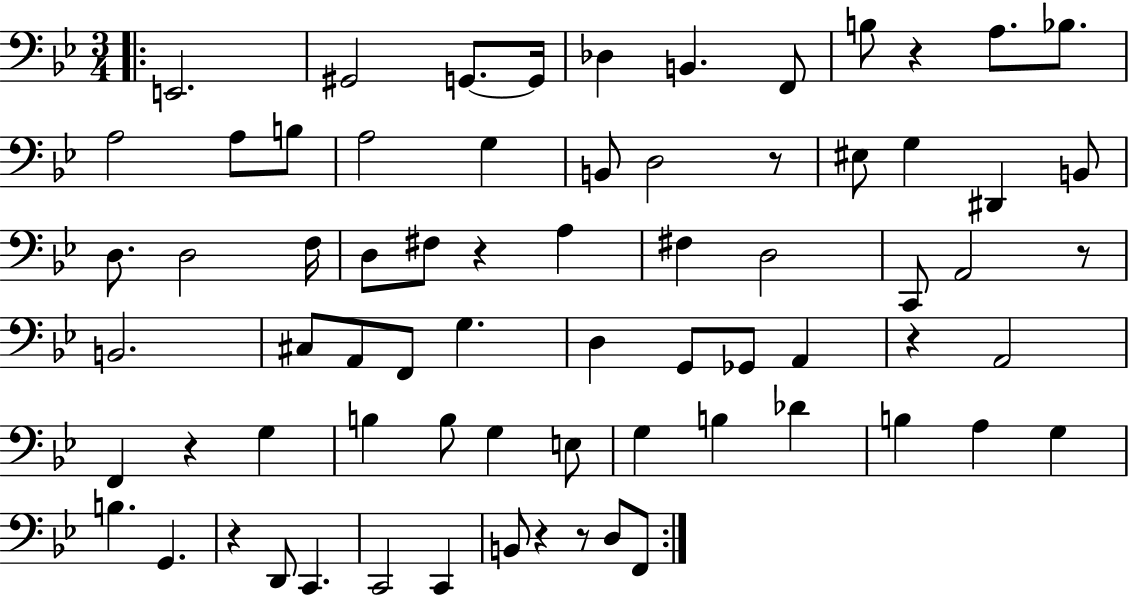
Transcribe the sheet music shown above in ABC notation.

X:1
T:
M:3/4
L:1/8
K:Bb clef=bass
|: =E,,6 | ^G,,4 =G,,3/2- =G,,/2 | _D,2 =B,,3 F,, | =B, z2 A,3/2 _B,3/2 |
A,4 A, =B, | A,4 G,2 | =B,, D,4 z | ^E, G,2 ^D,,2 =B,, |
D,3/2 D,4 F,/2 | D, ^F, z2 A,2 | ^F,2 D,4 | C,, A,,4 z |
=B,,6 | ^C, A,, F,, G,3 | D,2 G,, _G,, A,,2 | z2 A,,4 |
F,,2 z2 G,2 | =B,2 =B, G,2 =E, | G,2 =B,2 _D2 | =B,2 A,2 G,2 |
=B,3 G,,3 | z2 D,, C,,3 | C,,4 C,,2 | =B,, z2 z D, F,, :|